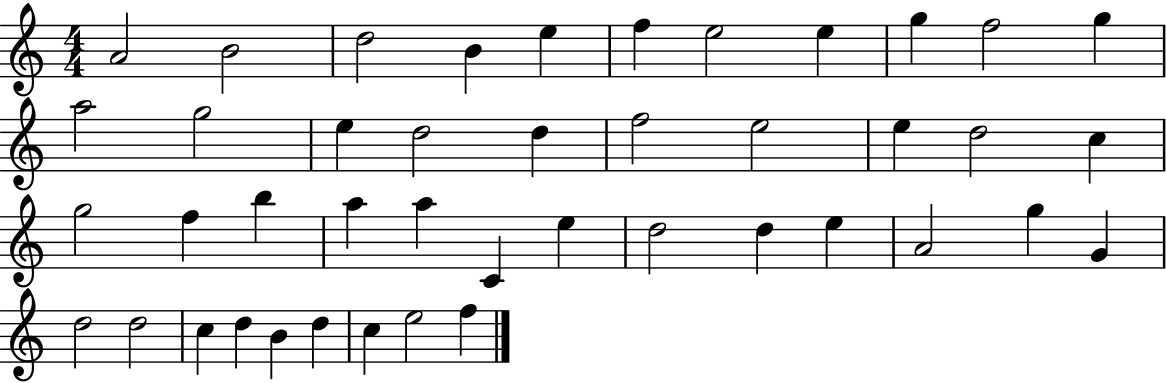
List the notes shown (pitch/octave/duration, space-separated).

A4/h B4/h D5/h B4/q E5/q F5/q E5/h E5/q G5/q F5/h G5/q A5/h G5/h E5/q D5/h D5/q F5/h E5/h E5/q D5/h C5/q G5/h F5/q B5/q A5/q A5/q C4/q E5/q D5/h D5/q E5/q A4/h G5/q G4/q D5/h D5/h C5/q D5/q B4/q D5/q C5/q E5/h F5/q